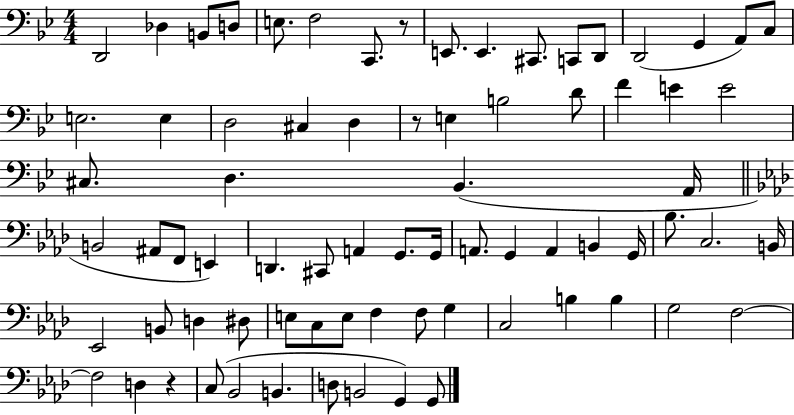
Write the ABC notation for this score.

X:1
T:
M:4/4
L:1/8
K:Bb clef=bass
D,,4 _D,2 =B,, =D, | =E,3/2 F,4 C,,3/2 z | =E,,3/2 =E,,3 ^C,,3/2 =C,, D,, | (D,,4 G,,2 A,,) C, |
=E,6 =E,2 | D,4 ^C,2 D,2 | z =E,2 =B,4 D | F2 =E2 =E4 |
^C,3/2 D,3 (B,,3 A,,/2 ||
K:Ab clef=bass
=B,,4 ^A,, F,, =E,,2) | =D,,3 ^C,, =A,,2 G,,3/2 G,,/2 | =A,,3/2 G,,2 =A,,2 =B,,2 G,,/2 | B,3/2 C,6 =B,,/2 |
E,,4 =B,, =D,2 ^D, | =E, C, =E, F,2 F, G,2 | C,4 =B,2 =B,2 | G,4 F,4- |
F,4 =D,2 z2 | (C, B,,4 =B,,3 | =D, =B,,4 G,,2) G,, |]